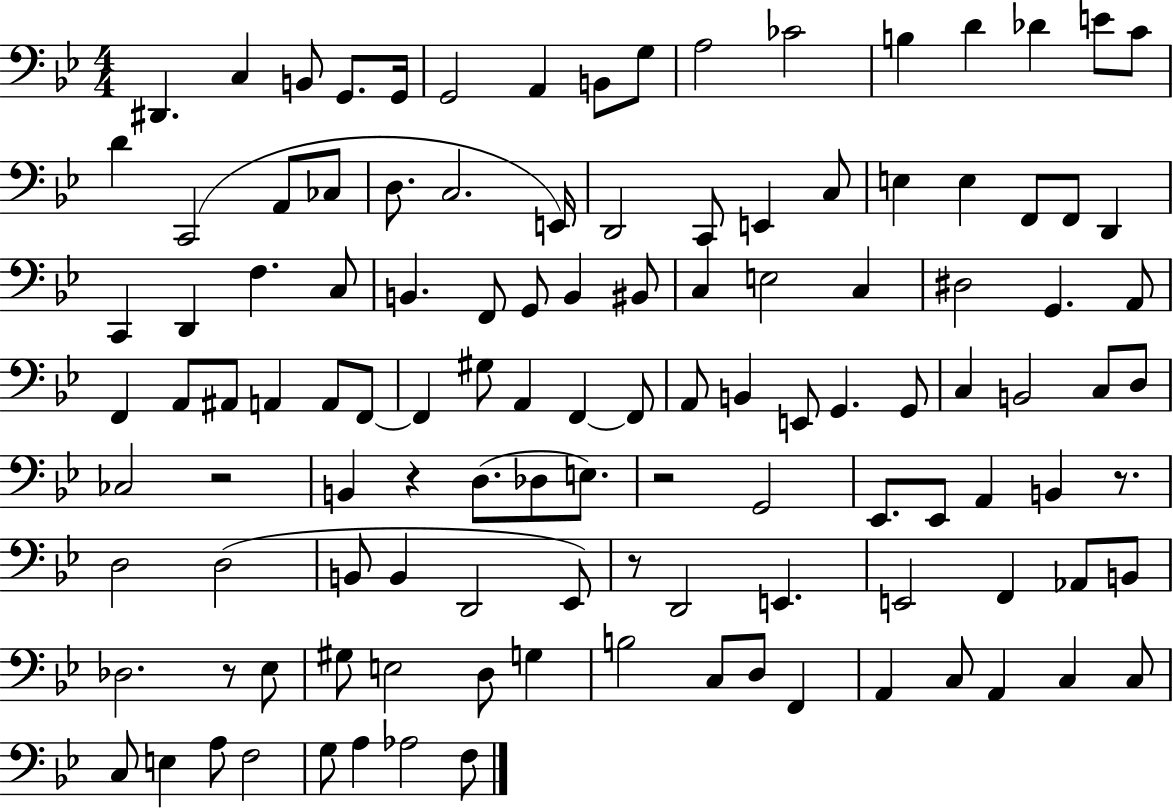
{
  \clef bass
  \numericTimeSignature
  \time 4/4
  \key bes \major
  dis,4. c4 b,8 g,8. g,16 | g,2 a,4 b,8 g8 | a2 ces'2 | b4 d'4 des'4 e'8 c'8 | \break d'4 c,2( a,8 ces8 | d8. c2. e,16) | d,2 c,8 e,4 c8 | e4 e4 f,8 f,8 d,4 | \break c,4 d,4 f4. c8 | b,4. f,8 g,8 b,4 bis,8 | c4 e2 c4 | dis2 g,4. a,8 | \break f,4 a,8 ais,8 a,4 a,8 f,8~ | f,4 gis8 a,4 f,4~ f,8 | a,8 b,4 e,8 g,4. g,8 | c4 b,2 c8 d8 | \break ces2 r2 | b,4 r4 d8.( des8 e8.) | r2 g,2 | ees,8. ees,8 a,4 b,4 r8. | \break d2 d2( | b,8 b,4 d,2 ees,8) | r8 d,2 e,4. | e,2 f,4 aes,8 b,8 | \break des2. r8 ees8 | gis8 e2 d8 g4 | b2 c8 d8 f,4 | a,4 c8 a,4 c4 c8 | \break c8 e4 a8 f2 | g8 a4 aes2 f8 | \bar "|."
}